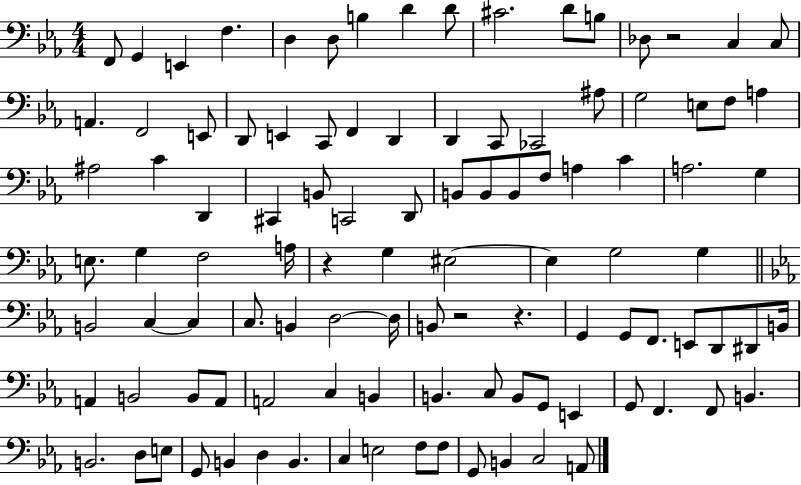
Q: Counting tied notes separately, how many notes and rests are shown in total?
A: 105